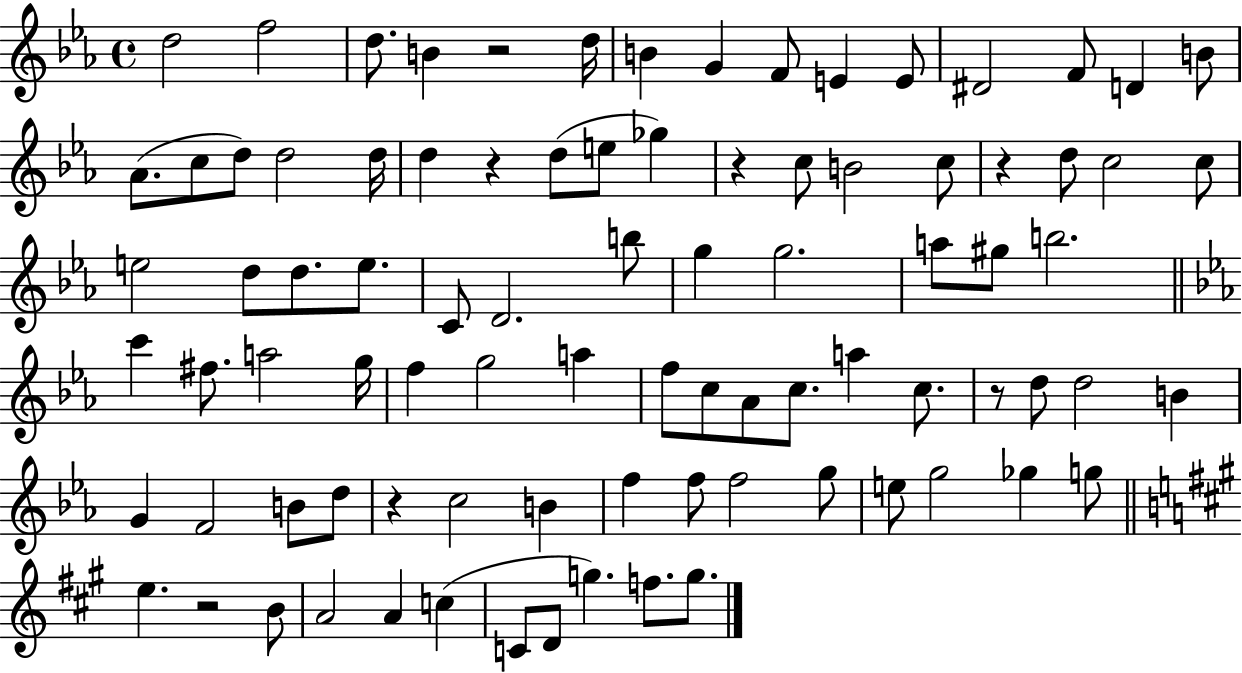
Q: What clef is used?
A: treble